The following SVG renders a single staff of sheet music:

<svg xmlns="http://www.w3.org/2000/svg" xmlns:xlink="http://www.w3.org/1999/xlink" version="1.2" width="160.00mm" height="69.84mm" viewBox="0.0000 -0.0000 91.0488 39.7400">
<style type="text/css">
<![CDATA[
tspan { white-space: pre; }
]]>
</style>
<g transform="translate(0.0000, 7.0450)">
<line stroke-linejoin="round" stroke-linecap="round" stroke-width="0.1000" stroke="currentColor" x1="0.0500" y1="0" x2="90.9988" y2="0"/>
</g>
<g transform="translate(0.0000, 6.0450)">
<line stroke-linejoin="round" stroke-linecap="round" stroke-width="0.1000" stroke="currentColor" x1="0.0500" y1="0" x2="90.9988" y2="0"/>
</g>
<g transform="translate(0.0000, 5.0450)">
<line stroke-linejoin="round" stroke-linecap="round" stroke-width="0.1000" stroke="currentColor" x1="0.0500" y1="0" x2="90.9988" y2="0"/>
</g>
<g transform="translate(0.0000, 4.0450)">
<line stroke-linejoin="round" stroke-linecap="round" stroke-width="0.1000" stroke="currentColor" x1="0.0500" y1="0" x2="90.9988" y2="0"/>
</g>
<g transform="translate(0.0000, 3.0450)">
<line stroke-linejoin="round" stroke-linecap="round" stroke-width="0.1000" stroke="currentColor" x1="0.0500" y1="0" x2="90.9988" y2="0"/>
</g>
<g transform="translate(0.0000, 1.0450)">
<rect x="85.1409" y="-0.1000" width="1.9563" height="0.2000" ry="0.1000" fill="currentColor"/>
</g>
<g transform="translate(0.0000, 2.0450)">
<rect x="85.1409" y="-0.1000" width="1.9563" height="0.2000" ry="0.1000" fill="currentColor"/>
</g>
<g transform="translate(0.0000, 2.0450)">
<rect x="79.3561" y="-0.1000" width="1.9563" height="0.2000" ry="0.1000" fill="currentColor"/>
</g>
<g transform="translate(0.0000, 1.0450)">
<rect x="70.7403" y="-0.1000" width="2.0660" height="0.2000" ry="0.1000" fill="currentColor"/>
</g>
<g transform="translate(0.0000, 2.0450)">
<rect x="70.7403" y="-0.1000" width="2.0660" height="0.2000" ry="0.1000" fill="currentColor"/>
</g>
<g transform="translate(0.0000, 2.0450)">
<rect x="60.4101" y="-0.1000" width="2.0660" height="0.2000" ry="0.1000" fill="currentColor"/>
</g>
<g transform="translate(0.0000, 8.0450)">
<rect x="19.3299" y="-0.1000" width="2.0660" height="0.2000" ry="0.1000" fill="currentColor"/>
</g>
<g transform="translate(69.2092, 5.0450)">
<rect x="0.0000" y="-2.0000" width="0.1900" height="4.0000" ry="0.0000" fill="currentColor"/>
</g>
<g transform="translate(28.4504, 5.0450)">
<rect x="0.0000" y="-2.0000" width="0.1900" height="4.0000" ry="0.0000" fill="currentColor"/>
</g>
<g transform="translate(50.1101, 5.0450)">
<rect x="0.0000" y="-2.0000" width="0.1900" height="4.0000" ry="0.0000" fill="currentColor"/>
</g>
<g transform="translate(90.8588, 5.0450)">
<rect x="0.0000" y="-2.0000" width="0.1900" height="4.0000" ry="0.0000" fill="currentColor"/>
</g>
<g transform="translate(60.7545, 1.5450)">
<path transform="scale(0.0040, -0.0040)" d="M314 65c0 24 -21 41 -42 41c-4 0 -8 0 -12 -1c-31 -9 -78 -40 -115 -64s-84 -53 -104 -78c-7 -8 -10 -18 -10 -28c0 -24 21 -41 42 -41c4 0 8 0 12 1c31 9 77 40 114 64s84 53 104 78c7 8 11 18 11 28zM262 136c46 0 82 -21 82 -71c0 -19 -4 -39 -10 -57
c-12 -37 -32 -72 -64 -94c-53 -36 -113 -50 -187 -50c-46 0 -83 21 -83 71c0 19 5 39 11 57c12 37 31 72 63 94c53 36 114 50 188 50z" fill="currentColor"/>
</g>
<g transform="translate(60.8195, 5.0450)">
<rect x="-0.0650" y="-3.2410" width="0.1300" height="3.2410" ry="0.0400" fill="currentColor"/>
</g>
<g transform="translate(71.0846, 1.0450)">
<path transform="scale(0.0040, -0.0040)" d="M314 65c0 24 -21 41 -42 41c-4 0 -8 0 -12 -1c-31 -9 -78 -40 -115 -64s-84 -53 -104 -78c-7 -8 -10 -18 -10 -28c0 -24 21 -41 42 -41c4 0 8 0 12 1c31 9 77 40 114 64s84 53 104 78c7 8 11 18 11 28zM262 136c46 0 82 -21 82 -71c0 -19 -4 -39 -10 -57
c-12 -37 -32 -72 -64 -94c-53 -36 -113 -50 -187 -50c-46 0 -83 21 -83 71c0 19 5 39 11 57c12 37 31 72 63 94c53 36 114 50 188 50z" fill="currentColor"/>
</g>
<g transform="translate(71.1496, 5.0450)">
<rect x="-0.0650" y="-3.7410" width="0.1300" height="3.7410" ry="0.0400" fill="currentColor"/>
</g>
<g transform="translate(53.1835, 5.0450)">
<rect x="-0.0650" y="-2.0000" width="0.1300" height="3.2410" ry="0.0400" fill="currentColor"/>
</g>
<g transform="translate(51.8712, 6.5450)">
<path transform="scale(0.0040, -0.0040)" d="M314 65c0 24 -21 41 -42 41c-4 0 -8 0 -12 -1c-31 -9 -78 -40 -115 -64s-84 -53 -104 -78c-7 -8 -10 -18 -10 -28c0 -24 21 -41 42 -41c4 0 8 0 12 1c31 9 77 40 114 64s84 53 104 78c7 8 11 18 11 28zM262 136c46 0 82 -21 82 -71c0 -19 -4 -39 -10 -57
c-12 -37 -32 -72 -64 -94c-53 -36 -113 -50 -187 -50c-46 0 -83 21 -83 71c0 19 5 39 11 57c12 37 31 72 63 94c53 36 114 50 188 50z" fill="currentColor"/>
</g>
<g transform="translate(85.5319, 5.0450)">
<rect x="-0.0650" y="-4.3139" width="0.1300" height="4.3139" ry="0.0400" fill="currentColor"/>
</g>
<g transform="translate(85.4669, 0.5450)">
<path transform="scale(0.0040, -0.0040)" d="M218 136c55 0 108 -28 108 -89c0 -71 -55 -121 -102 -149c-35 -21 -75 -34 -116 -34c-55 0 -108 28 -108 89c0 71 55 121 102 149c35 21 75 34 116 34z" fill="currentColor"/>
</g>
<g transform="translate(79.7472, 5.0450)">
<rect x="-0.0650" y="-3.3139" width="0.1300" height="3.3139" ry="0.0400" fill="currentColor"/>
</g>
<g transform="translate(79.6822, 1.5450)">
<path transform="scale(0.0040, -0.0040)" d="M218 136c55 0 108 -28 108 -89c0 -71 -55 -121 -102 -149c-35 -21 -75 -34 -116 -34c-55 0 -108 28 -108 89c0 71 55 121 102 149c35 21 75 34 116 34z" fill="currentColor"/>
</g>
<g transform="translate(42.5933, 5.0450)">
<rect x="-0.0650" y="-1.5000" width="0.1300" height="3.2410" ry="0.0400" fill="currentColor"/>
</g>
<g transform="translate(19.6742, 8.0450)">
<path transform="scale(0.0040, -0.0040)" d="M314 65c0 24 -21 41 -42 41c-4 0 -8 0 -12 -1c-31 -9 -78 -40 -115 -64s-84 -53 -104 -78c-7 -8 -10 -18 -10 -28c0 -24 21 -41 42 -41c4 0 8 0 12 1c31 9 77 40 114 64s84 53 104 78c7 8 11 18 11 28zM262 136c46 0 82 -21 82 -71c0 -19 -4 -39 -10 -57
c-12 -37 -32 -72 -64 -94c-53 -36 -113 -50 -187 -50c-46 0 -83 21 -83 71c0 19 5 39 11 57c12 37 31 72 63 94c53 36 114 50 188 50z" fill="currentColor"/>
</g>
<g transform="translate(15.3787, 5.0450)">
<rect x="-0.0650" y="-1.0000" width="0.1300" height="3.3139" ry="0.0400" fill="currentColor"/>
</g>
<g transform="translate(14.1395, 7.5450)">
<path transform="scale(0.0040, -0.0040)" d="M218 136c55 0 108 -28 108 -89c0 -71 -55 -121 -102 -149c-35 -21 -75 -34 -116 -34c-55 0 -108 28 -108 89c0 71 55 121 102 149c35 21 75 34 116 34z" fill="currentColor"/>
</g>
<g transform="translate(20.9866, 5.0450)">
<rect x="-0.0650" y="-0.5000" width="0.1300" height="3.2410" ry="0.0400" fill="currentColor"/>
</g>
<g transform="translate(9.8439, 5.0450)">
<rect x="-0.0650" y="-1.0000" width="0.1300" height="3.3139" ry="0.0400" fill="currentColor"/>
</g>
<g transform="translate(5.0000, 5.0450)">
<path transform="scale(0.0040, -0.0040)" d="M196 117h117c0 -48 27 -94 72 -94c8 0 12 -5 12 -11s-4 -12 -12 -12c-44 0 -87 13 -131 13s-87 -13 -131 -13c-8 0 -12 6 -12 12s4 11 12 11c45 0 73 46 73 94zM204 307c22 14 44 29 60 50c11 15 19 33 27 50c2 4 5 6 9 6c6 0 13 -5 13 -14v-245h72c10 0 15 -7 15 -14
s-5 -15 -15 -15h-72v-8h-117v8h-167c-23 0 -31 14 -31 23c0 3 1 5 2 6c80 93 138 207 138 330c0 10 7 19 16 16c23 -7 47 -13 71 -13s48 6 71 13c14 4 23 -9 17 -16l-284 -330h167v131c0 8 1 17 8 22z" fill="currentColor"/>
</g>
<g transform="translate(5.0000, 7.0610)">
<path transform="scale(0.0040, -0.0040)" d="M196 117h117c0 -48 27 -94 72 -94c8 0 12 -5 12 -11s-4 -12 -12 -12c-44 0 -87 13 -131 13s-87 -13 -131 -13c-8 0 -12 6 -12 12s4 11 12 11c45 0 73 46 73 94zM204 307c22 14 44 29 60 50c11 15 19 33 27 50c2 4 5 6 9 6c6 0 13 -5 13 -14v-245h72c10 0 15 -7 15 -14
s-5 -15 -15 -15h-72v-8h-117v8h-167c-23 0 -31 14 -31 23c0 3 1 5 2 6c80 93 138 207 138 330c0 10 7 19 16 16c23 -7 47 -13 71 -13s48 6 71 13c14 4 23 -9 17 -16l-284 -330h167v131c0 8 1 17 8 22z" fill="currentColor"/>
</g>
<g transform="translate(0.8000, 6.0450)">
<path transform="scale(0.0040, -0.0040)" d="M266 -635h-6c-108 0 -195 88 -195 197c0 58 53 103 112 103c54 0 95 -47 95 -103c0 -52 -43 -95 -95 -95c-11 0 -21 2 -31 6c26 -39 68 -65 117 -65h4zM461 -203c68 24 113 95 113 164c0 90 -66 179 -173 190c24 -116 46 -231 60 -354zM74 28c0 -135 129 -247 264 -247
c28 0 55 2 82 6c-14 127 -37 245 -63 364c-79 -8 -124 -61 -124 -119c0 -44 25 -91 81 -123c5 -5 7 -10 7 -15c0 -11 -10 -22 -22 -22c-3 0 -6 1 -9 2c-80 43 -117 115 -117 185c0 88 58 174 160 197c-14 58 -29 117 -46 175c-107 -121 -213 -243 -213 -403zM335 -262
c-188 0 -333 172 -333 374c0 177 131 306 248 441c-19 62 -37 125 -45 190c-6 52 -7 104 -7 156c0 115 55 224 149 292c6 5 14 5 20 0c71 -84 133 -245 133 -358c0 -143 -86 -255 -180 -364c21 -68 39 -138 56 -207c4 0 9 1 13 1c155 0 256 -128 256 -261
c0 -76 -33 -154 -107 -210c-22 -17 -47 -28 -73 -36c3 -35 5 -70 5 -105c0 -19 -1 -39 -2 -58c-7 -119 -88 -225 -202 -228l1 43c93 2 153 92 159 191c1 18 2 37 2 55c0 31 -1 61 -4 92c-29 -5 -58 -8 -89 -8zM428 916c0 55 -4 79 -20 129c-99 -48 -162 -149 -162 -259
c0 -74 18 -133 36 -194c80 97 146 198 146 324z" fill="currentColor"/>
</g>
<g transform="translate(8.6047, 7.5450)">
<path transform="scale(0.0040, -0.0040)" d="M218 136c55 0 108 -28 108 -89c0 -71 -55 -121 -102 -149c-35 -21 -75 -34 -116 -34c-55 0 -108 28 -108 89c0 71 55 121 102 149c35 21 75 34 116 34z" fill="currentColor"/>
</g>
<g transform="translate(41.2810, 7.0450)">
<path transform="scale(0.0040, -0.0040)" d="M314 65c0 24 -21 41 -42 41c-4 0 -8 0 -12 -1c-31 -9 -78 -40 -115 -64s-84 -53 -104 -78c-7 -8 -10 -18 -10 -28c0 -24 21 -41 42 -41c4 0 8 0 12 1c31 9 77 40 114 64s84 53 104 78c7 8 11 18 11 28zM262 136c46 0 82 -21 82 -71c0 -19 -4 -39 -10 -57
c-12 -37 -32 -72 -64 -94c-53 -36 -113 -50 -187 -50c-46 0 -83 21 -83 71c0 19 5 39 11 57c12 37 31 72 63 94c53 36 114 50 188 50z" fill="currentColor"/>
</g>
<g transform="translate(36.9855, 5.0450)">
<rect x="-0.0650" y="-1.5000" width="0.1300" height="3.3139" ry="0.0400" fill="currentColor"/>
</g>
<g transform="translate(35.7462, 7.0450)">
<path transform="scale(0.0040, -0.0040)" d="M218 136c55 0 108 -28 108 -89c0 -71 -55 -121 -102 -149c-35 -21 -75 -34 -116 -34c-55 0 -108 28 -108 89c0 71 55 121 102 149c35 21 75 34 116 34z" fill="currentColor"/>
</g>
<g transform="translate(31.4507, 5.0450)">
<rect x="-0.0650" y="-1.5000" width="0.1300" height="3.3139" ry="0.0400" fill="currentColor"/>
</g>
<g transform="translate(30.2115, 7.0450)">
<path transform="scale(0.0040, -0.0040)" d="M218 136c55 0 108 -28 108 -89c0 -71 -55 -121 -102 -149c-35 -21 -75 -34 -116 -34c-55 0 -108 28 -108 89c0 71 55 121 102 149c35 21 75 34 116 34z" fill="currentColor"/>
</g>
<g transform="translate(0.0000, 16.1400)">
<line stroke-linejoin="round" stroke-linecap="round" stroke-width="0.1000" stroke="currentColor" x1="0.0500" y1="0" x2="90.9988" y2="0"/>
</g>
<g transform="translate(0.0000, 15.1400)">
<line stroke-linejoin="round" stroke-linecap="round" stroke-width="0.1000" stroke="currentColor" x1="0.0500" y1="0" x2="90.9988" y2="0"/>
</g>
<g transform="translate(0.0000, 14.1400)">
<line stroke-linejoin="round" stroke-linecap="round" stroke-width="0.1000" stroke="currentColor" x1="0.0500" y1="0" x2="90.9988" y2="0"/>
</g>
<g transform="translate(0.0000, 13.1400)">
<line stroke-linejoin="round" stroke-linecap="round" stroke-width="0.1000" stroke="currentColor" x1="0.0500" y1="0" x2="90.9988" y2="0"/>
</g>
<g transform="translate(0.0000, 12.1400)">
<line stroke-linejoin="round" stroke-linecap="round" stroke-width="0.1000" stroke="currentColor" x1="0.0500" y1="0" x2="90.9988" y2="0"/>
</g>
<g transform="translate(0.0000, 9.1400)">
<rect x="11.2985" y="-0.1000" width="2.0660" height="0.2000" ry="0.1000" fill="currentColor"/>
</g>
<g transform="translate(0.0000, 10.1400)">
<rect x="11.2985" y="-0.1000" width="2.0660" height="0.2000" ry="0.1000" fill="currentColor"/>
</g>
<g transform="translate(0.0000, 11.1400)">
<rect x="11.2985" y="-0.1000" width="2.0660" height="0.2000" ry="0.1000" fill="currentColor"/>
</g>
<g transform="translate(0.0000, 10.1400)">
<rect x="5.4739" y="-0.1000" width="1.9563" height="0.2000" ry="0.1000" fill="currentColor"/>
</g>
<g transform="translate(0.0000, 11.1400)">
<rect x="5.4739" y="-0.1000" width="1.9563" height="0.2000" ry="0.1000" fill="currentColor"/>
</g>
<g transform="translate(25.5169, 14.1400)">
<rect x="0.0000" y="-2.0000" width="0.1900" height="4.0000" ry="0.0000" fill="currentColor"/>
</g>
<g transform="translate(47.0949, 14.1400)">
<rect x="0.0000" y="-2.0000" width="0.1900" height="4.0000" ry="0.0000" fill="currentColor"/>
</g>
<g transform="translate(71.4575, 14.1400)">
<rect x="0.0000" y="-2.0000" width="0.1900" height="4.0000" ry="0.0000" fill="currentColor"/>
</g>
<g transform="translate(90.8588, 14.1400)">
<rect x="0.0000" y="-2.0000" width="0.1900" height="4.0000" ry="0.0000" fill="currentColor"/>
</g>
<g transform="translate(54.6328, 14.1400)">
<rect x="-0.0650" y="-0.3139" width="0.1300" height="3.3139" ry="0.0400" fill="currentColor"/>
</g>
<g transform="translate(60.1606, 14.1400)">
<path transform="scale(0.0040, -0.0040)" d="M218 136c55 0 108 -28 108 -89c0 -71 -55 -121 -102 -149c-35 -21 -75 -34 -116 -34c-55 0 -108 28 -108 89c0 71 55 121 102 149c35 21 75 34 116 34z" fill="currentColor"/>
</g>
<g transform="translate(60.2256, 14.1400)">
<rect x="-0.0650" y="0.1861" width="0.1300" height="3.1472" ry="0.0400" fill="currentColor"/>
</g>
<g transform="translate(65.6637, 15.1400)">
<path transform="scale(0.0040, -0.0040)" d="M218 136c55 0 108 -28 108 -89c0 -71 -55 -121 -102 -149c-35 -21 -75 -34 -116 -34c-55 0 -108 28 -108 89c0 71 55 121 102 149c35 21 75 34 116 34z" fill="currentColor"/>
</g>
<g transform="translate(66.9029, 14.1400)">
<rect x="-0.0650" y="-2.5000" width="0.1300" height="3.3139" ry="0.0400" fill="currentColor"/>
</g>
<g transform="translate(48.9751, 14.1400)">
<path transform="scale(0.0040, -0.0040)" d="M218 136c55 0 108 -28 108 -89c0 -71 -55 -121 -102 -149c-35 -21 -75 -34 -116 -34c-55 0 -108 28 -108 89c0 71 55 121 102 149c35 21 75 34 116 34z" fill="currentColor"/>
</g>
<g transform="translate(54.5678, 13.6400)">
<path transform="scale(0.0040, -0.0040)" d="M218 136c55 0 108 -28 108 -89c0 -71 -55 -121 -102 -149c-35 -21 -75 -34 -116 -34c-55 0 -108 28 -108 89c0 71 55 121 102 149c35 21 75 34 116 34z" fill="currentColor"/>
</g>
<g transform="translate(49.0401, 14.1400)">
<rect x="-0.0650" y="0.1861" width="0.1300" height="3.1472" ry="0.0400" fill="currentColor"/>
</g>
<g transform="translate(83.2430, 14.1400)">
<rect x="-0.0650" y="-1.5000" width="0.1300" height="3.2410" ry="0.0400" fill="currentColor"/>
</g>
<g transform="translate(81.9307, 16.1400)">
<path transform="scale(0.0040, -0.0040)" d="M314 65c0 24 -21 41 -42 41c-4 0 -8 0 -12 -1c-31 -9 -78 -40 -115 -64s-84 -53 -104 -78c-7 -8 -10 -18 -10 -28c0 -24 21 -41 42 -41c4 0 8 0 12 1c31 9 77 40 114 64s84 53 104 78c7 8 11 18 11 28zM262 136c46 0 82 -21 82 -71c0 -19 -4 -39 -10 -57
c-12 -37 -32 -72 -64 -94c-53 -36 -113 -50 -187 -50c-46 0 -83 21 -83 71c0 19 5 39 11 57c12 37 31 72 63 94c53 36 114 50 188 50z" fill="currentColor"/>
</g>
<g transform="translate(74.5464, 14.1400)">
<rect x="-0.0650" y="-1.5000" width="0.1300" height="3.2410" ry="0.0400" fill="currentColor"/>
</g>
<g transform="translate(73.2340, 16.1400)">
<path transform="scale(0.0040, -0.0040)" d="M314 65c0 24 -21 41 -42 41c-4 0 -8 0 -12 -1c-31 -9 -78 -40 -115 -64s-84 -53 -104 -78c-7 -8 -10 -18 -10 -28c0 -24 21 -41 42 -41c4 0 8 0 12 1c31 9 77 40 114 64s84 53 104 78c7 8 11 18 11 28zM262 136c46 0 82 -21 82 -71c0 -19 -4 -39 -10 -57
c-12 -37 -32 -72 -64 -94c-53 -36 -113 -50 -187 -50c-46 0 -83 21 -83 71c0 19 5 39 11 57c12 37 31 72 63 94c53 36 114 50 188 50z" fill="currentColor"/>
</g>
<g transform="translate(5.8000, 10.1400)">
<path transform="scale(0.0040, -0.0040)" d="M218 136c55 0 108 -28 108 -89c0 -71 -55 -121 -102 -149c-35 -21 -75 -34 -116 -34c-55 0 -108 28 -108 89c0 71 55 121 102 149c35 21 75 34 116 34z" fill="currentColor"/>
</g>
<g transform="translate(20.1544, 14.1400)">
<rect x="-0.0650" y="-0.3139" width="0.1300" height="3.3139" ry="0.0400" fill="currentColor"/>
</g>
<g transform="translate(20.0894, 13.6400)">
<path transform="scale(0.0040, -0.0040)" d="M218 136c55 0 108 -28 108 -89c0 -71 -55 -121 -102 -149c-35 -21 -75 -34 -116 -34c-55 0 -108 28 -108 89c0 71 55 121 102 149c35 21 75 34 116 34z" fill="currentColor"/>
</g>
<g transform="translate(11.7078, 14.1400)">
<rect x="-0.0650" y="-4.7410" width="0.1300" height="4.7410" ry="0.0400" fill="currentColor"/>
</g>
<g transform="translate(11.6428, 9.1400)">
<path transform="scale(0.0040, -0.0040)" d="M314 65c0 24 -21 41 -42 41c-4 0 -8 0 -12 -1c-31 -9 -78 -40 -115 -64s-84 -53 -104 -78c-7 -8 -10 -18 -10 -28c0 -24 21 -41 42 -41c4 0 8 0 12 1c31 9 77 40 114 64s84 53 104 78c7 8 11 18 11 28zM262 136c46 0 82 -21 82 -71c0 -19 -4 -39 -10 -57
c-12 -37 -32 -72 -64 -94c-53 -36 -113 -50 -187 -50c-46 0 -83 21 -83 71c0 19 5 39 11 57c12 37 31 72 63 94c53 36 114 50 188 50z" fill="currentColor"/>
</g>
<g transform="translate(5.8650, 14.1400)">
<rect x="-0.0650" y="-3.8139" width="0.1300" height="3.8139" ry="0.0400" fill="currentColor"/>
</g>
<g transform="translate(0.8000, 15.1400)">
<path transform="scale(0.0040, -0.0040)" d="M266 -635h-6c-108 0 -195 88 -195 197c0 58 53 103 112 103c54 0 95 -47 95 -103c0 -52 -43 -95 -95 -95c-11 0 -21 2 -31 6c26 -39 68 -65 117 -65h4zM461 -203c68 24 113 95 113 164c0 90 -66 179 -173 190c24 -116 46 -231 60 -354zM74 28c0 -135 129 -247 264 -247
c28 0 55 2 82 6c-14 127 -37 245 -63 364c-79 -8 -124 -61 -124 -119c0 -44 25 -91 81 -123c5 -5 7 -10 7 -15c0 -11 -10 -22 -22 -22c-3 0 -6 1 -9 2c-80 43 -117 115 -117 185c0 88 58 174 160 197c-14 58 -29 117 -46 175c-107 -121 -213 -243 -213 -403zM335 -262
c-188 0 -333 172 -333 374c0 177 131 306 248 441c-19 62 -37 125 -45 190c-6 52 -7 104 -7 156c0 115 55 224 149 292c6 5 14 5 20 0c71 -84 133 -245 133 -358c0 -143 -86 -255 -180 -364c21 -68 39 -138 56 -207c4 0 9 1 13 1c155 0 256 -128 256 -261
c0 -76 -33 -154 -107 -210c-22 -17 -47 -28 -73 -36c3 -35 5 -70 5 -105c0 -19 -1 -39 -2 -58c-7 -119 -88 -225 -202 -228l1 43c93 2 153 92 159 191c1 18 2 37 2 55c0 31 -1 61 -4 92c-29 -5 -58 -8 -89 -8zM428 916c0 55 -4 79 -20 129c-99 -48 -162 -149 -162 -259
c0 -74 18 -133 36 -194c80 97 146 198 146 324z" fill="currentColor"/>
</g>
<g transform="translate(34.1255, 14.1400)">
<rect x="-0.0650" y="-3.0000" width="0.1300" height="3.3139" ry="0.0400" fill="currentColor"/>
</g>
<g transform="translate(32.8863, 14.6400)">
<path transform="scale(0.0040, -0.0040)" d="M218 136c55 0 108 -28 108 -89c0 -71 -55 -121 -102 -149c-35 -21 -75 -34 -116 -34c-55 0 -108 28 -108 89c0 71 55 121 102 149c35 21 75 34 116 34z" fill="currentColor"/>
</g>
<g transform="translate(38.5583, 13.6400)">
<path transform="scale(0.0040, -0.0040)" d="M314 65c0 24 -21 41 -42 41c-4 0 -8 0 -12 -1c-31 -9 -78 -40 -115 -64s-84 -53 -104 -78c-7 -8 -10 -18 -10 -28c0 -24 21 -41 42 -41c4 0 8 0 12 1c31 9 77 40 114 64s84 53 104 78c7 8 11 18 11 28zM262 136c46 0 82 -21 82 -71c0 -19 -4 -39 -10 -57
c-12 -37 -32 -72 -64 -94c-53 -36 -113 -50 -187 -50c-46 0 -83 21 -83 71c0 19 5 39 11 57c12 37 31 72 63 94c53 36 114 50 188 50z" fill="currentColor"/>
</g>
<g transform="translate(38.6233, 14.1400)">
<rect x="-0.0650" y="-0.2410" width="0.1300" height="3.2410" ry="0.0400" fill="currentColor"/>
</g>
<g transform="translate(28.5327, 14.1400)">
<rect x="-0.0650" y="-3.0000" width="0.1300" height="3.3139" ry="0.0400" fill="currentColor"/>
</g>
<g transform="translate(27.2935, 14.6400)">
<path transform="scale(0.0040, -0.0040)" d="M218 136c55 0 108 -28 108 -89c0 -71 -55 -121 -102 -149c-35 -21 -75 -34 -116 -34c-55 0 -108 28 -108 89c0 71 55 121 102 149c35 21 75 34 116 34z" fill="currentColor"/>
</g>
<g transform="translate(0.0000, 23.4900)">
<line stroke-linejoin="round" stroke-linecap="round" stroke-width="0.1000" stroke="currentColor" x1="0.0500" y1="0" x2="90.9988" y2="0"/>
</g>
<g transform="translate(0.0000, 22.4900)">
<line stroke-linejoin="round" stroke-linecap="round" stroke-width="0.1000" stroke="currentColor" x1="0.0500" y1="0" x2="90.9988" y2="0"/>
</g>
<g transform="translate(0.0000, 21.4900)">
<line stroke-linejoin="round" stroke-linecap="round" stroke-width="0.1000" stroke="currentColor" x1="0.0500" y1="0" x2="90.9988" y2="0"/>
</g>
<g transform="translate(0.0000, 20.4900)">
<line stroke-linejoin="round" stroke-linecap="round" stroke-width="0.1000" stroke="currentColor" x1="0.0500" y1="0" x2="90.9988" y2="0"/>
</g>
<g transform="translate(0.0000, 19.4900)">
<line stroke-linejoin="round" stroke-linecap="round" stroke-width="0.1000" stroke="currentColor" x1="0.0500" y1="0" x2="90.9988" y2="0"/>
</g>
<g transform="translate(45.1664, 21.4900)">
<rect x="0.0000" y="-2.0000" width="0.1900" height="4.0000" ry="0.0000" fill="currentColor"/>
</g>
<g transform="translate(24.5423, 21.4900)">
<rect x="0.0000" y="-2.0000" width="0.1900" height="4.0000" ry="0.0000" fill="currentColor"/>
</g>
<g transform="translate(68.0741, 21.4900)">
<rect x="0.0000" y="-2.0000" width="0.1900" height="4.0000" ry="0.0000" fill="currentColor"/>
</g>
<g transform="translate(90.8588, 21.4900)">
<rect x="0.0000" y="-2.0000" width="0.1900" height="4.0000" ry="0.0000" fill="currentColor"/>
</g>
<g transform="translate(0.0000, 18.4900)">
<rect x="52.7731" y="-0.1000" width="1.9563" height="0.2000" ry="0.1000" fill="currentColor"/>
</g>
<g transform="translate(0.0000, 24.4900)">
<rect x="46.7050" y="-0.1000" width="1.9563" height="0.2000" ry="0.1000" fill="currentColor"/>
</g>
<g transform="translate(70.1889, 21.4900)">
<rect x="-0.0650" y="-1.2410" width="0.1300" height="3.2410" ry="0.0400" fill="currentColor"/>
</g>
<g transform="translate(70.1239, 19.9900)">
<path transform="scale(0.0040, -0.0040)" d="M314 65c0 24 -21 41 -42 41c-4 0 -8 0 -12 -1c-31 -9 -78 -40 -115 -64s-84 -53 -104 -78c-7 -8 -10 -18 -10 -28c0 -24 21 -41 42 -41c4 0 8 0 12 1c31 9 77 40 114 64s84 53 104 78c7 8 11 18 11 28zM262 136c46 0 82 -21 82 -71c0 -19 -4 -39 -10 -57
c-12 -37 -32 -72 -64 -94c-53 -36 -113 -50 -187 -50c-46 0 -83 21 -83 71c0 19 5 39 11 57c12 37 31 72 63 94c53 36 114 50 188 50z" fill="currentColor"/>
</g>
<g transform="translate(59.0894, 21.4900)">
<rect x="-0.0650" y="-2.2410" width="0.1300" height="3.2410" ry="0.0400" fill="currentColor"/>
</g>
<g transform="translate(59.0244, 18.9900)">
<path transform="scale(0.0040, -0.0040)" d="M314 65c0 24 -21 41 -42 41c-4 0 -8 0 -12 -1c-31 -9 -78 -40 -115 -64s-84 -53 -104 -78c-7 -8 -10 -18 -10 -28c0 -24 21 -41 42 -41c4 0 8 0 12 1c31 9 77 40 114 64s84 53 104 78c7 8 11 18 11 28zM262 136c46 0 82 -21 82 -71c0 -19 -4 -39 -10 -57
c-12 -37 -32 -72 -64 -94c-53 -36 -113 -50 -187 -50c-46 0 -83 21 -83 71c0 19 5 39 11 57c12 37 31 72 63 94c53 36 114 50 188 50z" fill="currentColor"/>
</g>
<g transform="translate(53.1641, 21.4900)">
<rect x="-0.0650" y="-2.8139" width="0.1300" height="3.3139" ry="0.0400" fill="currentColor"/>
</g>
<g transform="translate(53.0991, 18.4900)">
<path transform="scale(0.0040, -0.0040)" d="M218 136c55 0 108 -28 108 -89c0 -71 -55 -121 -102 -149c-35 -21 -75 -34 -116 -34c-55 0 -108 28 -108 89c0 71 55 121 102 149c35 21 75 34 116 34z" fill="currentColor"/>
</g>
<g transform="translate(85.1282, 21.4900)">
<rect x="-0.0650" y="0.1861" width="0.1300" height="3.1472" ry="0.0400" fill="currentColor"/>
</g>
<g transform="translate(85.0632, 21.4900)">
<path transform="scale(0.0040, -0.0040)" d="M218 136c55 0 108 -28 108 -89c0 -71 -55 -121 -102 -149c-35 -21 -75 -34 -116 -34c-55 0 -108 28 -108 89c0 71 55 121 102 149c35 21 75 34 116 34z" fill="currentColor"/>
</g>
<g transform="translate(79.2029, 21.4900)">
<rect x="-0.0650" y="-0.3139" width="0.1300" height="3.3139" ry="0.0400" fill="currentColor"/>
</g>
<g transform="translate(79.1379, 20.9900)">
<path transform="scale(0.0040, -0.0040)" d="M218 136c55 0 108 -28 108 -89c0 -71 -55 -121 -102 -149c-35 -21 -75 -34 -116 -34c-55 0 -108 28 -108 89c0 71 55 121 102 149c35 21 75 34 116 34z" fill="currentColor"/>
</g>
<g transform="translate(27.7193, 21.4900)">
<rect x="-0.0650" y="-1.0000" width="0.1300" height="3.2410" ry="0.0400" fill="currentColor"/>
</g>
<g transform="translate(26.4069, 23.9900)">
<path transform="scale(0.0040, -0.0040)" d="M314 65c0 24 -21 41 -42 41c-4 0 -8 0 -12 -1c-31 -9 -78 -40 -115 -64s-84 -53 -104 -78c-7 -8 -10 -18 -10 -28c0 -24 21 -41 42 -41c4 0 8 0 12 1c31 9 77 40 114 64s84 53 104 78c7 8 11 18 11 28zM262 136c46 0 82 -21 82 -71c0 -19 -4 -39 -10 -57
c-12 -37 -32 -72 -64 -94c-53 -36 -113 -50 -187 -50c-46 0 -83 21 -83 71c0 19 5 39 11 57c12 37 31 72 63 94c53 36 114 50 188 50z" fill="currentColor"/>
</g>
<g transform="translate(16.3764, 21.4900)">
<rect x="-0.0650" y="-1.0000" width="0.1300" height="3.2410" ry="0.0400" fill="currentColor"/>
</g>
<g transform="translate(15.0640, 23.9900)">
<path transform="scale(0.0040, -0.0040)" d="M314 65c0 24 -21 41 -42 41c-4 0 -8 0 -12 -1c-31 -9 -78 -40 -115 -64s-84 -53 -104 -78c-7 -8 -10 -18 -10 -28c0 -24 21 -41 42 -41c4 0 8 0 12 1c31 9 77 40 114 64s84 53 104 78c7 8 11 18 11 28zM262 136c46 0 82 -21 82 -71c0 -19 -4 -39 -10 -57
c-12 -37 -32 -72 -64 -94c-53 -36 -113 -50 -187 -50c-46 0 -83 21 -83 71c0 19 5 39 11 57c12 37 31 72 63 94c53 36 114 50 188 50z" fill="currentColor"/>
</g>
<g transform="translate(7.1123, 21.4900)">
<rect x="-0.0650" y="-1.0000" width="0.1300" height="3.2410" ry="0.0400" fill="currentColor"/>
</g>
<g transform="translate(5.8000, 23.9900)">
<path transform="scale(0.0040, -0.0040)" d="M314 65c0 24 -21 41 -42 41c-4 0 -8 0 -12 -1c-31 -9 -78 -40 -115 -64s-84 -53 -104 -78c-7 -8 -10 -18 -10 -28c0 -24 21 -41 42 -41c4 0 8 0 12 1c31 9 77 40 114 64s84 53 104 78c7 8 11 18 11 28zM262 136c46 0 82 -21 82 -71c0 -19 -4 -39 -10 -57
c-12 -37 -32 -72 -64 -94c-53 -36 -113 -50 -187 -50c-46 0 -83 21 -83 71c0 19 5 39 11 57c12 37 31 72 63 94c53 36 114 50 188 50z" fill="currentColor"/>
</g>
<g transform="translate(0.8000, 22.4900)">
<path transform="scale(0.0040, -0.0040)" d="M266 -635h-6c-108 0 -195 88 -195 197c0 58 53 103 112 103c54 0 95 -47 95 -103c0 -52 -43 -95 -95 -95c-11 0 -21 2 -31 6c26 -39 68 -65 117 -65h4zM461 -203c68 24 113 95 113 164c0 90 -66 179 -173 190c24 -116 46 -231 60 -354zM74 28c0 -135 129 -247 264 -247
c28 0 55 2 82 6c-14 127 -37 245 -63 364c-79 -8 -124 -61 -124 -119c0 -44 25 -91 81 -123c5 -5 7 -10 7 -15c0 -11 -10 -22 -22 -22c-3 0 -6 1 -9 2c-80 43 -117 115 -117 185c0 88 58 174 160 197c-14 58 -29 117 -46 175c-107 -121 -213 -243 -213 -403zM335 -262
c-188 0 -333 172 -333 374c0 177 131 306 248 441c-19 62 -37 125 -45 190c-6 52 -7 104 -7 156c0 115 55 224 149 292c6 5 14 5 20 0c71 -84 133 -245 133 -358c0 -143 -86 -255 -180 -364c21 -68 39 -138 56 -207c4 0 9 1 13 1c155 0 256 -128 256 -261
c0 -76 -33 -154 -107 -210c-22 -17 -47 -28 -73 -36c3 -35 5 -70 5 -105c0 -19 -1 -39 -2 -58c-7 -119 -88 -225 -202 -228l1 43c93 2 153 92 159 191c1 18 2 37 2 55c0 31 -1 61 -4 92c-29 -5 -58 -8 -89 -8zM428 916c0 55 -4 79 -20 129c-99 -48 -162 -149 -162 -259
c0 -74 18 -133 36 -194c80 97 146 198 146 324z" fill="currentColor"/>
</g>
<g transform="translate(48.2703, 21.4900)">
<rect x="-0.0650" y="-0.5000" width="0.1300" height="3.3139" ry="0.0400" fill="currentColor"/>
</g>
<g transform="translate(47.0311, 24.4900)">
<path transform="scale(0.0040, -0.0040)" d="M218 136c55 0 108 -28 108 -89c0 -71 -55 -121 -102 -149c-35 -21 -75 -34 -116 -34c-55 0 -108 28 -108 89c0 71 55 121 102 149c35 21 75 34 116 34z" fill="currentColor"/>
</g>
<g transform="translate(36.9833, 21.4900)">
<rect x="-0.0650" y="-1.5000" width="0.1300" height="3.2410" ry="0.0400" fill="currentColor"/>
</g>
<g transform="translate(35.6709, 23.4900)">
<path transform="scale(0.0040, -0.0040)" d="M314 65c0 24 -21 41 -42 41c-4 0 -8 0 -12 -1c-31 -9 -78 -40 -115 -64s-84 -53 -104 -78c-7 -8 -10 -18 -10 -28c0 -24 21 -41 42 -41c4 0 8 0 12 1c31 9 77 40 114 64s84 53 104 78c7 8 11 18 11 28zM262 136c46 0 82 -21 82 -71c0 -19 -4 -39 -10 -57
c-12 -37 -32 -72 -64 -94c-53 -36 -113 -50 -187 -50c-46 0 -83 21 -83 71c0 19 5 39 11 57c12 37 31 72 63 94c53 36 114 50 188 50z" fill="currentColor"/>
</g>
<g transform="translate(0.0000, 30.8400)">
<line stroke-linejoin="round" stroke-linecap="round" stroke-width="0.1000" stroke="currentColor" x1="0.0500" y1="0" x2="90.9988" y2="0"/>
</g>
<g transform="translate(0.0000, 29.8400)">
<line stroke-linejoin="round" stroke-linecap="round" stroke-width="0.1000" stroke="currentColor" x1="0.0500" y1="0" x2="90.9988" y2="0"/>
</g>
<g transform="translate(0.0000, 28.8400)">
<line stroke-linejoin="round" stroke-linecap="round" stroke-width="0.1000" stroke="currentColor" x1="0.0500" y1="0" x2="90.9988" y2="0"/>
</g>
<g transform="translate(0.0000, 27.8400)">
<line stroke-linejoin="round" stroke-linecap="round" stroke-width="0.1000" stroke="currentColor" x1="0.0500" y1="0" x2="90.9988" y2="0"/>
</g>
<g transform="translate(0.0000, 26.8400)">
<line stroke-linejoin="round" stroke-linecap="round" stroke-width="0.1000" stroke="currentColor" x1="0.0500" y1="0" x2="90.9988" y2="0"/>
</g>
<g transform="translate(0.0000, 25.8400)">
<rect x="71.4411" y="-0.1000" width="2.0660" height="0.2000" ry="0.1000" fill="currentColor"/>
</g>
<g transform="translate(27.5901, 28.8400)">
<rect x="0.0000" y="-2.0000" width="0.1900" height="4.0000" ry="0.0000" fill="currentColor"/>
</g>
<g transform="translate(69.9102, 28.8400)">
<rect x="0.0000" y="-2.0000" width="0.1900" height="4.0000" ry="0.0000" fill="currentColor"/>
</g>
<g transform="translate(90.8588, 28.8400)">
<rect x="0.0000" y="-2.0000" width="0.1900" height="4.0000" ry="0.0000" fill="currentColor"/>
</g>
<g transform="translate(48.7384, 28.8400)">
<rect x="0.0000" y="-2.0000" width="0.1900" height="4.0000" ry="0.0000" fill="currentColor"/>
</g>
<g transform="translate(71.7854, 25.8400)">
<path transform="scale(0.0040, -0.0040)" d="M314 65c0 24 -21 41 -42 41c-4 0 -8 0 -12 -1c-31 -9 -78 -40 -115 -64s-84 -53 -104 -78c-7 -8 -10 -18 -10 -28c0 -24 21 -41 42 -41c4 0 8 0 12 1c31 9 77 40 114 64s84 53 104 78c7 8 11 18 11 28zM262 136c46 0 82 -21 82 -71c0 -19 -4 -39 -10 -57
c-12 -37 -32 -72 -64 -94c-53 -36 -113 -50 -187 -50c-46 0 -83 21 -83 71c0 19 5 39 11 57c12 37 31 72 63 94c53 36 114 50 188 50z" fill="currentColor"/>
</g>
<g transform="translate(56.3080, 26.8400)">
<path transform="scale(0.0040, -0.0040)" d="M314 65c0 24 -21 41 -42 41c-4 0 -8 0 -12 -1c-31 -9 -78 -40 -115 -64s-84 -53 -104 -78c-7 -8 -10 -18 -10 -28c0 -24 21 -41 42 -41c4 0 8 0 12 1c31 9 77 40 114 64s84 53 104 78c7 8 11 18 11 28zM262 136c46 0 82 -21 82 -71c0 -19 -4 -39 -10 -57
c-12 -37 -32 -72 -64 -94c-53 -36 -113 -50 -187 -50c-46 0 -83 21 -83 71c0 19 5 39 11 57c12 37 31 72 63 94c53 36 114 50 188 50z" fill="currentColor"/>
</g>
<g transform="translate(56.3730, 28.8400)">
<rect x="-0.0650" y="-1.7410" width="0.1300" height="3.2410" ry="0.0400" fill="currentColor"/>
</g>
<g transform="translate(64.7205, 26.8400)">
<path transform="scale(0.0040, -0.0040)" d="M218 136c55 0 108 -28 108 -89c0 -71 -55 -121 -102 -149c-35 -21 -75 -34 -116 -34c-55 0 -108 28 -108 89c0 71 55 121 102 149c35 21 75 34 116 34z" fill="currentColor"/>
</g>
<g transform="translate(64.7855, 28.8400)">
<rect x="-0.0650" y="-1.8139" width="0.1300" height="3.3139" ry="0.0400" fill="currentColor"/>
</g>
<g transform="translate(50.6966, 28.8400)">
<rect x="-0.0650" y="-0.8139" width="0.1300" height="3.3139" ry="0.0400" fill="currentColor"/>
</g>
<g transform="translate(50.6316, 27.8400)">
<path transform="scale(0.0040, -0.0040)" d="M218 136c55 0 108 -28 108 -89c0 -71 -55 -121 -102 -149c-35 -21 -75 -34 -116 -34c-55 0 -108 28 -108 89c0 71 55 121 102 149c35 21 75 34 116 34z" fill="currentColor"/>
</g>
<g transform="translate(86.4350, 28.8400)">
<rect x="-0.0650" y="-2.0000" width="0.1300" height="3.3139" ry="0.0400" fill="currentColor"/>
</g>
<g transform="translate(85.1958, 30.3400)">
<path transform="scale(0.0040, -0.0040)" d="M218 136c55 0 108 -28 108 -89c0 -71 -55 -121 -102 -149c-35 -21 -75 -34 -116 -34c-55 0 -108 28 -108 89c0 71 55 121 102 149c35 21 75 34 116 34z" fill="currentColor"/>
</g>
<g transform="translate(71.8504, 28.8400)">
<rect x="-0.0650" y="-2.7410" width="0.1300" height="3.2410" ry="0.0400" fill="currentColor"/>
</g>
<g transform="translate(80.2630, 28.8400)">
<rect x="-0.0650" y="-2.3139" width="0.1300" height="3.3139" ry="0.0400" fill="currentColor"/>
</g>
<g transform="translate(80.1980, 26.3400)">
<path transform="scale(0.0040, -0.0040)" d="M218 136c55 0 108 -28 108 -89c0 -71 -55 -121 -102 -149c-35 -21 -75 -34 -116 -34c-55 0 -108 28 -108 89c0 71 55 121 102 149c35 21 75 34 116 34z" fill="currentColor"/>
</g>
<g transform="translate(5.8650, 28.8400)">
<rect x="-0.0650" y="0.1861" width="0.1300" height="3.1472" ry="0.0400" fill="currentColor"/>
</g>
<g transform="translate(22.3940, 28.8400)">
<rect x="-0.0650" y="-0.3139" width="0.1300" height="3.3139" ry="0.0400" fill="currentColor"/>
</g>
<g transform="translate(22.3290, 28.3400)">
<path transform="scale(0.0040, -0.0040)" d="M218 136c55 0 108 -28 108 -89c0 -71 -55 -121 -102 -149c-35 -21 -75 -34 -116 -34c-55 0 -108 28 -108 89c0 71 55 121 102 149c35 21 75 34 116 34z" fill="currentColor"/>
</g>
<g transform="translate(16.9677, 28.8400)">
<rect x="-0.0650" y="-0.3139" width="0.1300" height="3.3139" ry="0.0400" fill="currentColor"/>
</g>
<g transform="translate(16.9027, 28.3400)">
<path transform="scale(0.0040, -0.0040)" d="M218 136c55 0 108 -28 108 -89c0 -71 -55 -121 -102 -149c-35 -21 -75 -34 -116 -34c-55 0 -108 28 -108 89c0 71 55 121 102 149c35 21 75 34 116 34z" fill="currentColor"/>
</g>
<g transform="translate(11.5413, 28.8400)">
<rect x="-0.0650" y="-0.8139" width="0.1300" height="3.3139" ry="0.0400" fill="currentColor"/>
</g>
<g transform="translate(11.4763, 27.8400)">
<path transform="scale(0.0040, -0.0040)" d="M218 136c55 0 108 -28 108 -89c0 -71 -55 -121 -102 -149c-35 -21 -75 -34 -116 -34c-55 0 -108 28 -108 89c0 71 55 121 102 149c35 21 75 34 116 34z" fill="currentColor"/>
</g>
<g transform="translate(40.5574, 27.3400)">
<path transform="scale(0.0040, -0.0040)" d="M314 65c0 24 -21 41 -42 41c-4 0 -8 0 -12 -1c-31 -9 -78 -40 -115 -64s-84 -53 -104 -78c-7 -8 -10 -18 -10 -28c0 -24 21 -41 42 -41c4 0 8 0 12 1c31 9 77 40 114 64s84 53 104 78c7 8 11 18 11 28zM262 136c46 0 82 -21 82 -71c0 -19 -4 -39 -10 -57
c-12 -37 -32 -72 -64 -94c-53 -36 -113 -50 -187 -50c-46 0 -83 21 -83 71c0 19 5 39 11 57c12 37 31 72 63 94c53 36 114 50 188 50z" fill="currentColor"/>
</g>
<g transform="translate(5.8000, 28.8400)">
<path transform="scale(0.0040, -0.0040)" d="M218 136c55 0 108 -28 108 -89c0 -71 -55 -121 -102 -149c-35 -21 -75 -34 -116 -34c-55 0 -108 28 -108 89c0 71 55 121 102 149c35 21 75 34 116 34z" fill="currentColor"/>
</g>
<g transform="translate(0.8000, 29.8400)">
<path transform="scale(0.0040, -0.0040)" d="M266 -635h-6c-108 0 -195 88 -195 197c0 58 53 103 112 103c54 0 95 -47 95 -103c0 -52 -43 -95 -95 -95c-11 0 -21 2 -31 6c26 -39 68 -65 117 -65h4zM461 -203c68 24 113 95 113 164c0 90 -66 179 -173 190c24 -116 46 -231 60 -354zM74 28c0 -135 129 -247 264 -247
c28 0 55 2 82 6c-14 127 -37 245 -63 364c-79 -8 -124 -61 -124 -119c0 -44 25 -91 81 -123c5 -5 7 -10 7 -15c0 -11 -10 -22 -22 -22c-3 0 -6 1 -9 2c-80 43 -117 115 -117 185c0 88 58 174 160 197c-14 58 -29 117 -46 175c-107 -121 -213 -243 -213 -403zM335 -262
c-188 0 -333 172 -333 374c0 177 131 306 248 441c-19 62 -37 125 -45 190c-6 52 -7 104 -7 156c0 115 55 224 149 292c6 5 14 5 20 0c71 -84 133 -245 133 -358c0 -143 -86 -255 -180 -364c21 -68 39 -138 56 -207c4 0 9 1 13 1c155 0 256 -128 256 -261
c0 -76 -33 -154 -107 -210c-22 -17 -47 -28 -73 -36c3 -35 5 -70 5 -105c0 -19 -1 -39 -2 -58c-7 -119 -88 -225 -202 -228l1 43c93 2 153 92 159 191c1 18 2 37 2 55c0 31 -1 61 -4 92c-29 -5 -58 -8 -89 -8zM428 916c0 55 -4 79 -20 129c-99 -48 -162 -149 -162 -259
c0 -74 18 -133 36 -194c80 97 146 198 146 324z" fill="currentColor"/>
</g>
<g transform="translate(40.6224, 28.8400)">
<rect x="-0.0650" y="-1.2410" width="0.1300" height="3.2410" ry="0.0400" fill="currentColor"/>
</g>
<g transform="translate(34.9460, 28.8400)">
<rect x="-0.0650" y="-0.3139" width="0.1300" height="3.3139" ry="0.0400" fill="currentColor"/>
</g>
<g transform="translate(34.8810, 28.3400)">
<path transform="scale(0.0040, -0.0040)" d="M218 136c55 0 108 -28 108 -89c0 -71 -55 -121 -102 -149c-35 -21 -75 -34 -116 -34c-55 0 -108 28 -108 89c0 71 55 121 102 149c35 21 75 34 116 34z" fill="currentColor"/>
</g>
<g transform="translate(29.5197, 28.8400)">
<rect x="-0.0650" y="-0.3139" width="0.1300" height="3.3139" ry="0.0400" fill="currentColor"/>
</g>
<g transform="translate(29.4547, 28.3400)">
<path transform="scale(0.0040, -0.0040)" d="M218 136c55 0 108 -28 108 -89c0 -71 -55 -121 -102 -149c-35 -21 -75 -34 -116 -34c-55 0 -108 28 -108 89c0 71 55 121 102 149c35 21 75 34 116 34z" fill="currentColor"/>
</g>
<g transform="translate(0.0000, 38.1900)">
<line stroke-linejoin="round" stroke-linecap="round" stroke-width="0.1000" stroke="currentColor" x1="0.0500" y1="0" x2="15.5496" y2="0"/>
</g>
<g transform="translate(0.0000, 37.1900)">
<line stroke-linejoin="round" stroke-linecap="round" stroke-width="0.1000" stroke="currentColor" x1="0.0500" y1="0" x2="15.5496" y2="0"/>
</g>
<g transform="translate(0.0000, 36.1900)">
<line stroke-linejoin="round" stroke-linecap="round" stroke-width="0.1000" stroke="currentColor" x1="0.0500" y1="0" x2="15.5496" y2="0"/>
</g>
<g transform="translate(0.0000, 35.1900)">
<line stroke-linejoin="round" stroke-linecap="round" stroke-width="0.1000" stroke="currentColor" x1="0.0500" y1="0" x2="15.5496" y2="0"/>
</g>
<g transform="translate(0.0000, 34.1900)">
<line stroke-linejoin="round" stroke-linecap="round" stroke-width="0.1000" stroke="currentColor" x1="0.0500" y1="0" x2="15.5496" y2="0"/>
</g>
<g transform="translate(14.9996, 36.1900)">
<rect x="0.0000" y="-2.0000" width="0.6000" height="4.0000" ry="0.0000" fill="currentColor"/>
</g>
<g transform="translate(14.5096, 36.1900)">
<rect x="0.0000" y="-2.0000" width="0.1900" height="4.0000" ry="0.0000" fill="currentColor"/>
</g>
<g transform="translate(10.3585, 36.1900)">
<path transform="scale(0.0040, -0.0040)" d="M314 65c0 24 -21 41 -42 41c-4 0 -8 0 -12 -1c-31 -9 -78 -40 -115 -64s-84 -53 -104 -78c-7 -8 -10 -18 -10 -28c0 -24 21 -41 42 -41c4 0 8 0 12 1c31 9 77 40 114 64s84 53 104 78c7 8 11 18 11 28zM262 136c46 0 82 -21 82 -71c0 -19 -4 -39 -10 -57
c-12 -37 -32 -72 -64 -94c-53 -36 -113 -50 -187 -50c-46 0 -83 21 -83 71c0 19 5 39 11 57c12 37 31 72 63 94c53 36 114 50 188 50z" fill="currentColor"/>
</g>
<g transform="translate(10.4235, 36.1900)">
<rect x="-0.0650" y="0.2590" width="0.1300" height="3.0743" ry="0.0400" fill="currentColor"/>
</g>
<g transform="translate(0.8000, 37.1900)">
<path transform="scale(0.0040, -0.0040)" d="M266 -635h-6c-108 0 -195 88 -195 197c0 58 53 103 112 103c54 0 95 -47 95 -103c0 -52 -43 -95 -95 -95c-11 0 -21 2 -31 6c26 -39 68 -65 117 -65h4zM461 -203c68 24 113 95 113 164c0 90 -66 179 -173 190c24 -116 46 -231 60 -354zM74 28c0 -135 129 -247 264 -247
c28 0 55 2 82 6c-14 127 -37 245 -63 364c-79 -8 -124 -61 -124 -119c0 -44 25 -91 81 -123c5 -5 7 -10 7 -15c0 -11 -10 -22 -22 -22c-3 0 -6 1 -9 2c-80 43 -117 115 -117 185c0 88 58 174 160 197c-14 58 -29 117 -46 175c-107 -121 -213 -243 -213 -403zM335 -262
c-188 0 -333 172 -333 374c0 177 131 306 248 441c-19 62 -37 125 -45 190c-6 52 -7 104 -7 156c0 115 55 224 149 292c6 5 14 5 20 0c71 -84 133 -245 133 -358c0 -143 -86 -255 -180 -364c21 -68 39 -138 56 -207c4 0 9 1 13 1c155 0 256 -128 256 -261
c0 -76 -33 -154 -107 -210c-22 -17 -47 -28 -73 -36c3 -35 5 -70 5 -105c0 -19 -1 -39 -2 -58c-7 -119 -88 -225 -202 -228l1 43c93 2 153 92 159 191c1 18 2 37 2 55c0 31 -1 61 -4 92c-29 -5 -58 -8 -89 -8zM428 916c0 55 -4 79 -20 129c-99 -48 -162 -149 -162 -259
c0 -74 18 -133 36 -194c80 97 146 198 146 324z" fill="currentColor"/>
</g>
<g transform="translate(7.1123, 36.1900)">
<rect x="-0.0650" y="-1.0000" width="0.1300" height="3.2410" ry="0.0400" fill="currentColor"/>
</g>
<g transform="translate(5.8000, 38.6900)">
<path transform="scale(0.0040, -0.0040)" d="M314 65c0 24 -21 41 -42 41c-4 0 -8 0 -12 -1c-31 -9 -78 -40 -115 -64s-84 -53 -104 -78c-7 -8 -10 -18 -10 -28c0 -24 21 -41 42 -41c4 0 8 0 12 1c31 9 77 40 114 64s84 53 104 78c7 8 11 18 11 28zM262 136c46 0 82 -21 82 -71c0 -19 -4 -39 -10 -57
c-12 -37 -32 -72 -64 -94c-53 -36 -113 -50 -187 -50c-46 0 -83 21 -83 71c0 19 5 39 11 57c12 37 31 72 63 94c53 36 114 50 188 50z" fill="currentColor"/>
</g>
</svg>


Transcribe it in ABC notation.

X:1
T:
M:4/4
L:1/8
K:C
D2 D2 C4 | E2 E2 E4 | F4 b4 | c'4 b2 d'2 |
c'2 e'4 c2 | A2 A2 c4 | B2 c2 B2 G2 | E4 E4 |
D4 D4 | D4 E4 | C2 a2 g4 | e4 c2 B2 |
B2 d2 c2 c2 | c2 c2 e4 | d2 f4 f2 | a4 g2 F2 |
D4 B4 |]